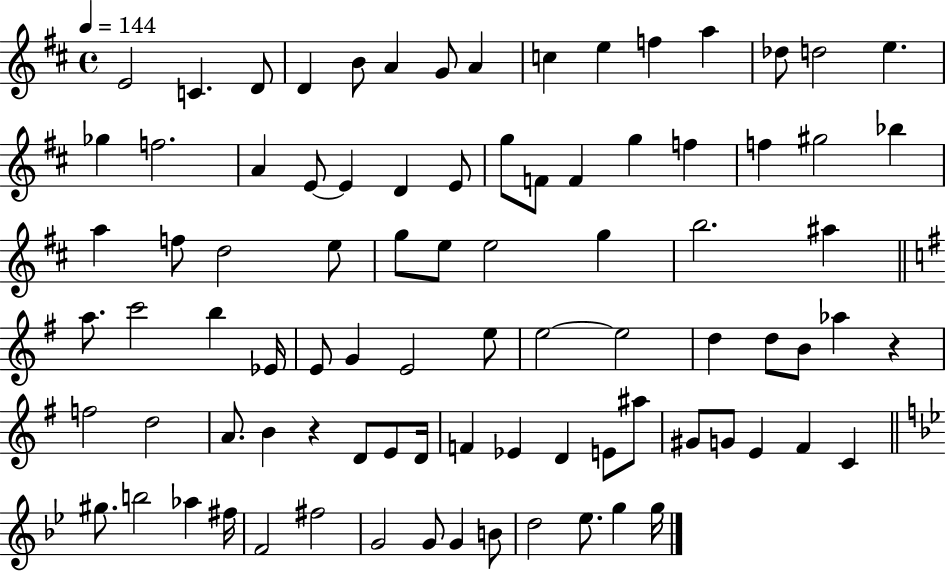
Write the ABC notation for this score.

X:1
T:
M:C
L:1/8
Q:1/4=144
K:D
E4 =C3 D | D2 B A2 G A2 | =c2 e2 =f2 a2 | _d =d4 e3 |
_g2 =f6 | A2 E- E2 D2 E | g =F =F2 g2 =f2 | =f2 ^g4 _b2 |
a2 =f d4 e | g e e4 g2 | b6 ^a2 ||
K:G
a3/2 c'4 b2 _E/2 | E G2 E4 e | e4- e4 | d2 d B _a2 z2 |
=f4 d4 | A3/2 B2 z2 D E D/2 | =F2 _E2 D2 =E ^a | ^G =G E2 F2 C2 ||
K:Gm
^g3/2 =b4 _a2 ^f/2 | F4 ^f4 | G4 G G2 =B | d4 e3/2 g2 g/2 |]